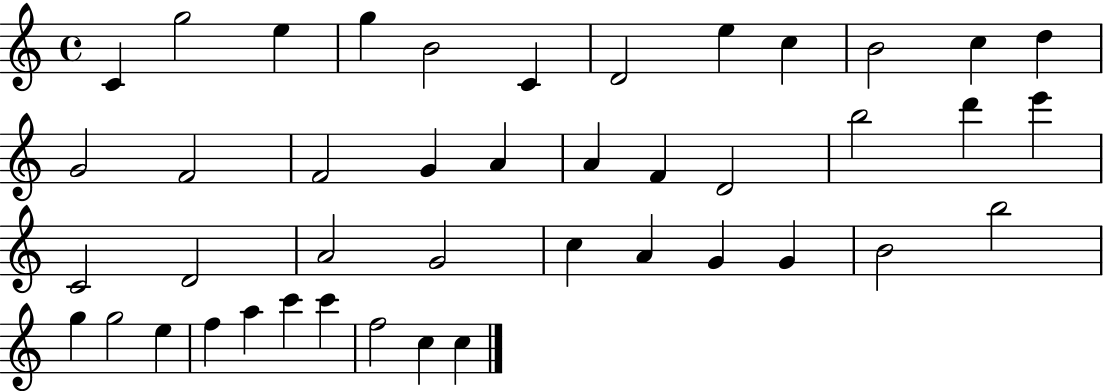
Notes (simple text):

C4/q G5/h E5/q G5/q B4/h C4/q D4/h E5/q C5/q B4/h C5/q D5/q G4/h F4/h F4/h G4/q A4/q A4/q F4/q D4/h B5/h D6/q E6/q C4/h D4/h A4/h G4/h C5/q A4/q G4/q G4/q B4/h B5/h G5/q G5/h E5/q F5/q A5/q C6/q C6/q F5/h C5/q C5/q